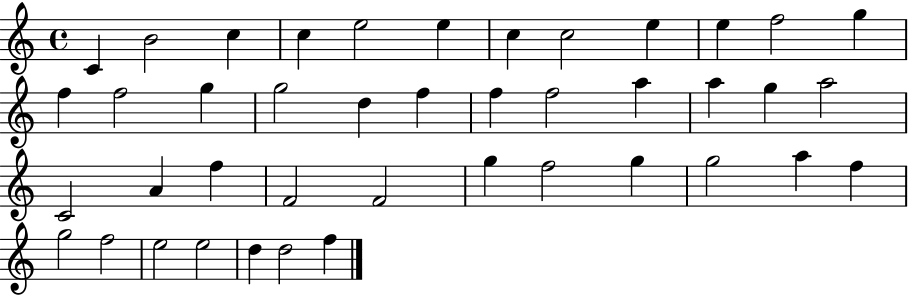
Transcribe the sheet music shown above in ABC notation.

X:1
T:
M:C
L:1/8
K:C
C2 B4 c2 | c2 e4 e2 | c2 c4 e2 | e2 f4 g2 |
f2 f4 g2 | g4 d2 f2 | f2 f4 a2 | a2 g2 a4 |
C4 A2 f2 | F4 F4 | g2 f4 g2 | g4 a2 f2 |
g4 f4 | e4 e4 | d2 d4 f2 |]